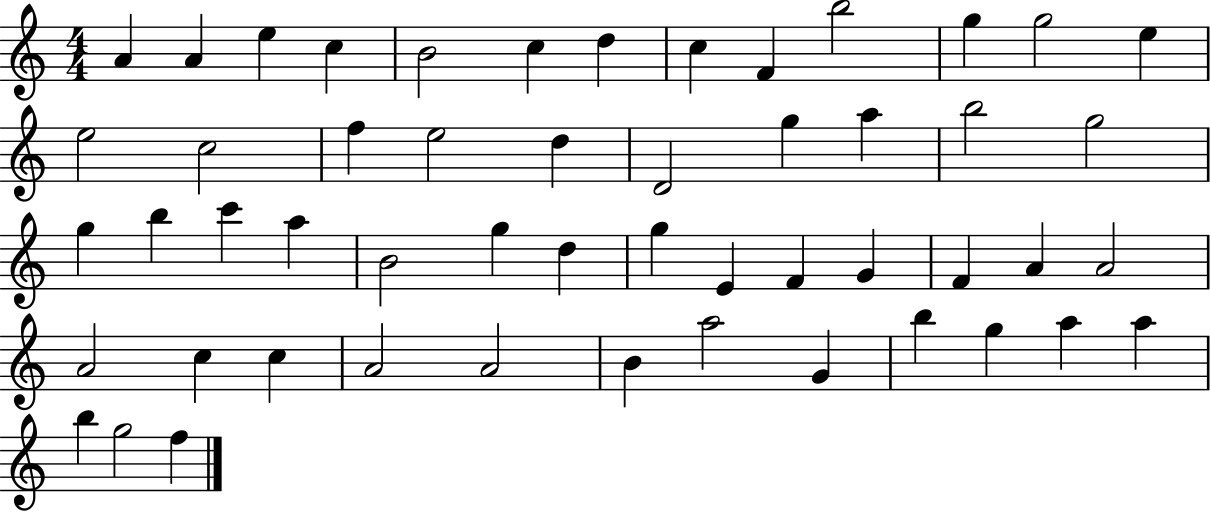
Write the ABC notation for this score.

X:1
T:
M:4/4
L:1/8
K:C
A2 A2 e2 c2 | B4 c2 d2 | c2 F2 b4 | g2 g4 e2 |
e4 c4 | f2 e4 d2 | D4 g2 a2 | b4 g4 |
g2 b2 c'2 a2 | B4 g2 d2 | g2 E2 F2 G2 | F2 A2 A4 |
A4 c2 c2 | A4 A4 | B2 a4 G2 | b2 g2 a2 a2 |
b2 g4 f2 |]